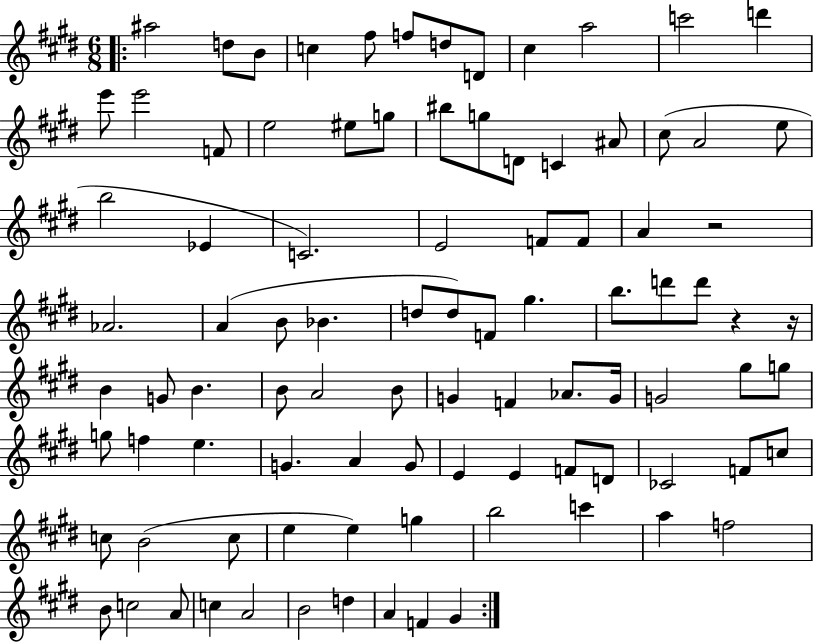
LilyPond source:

{
  \clef treble
  \numericTimeSignature
  \time 6/8
  \key e \major
  \repeat volta 2 { \bar ".|:" ais''2 d''8 b'8 | c''4 fis''8 f''8 d''8 d'8 | cis''4 a''2 | c'''2 d'''4 | \break e'''8 e'''2 f'8 | e''2 eis''8 g''8 | bis''8 g''8 d'8 c'4 ais'8 | cis''8( a'2 e''8 | \break b''2 ees'4 | c'2.) | e'2 f'8 f'8 | a'4 r2 | \break aes'2. | a'4( b'8 bes'4. | d''8 d''8) f'8 gis''4. | b''8. d'''8 d'''8 r4 r16 | \break b'4 g'8 b'4. | b'8 a'2 b'8 | g'4 f'4 aes'8. g'16 | g'2 gis''8 g''8 | \break g''8 f''4 e''4. | g'4. a'4 g'8 | e'4 e'4 f'8 d'8 | ces'2 f'8 c''8 | \break c''8 b'2( c''8 | e''4 e''4) g''4 | b''2 c'''4 | a''4 f''2 | \break b'8 c''2 a'8 | c''4 a'2 | b'2 d''4 | a'4 f'4 gis'4 | \break }
}